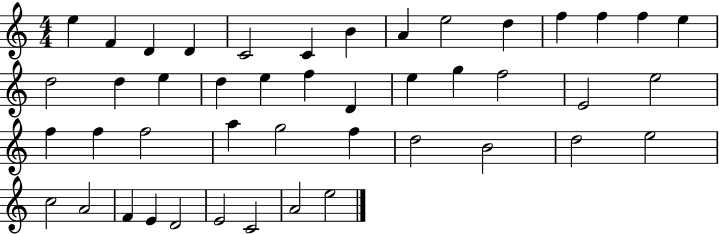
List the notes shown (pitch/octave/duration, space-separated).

E5/q F4/q D4/q D4/q C4/h C4/q B4/q A4/q E5/h D5/q F5/q F5/q F5/q E5/q D5/h D5/q E5/q D5/q E5/q F5/q D4/q E5/q G5/q F5/h E4/h E5/h F5/q F5/q F5/h A5/q G5/h F5/q D5/h B4/h D5/h E5/h C5/h A4/h F4/q E4/q D4/h E4/h C4/h A4/h E5/h